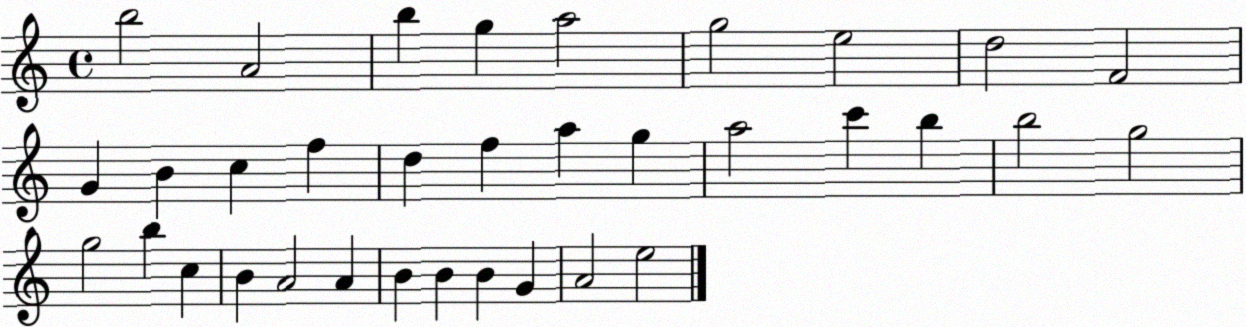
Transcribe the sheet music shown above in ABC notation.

X:1
T:
M:C
L:1/8
K:C
b4 A4 | b2 g2 a4 | g4 e4 | d4 F4 |
G2 B2 c2 f2 | d2 f2 a2 g2 | a4 c'2 b2 | b4 g4 |
g4 b2 c2 | B2 A4 A2 | B2 B2 B2 G2 | A4 e4 |]